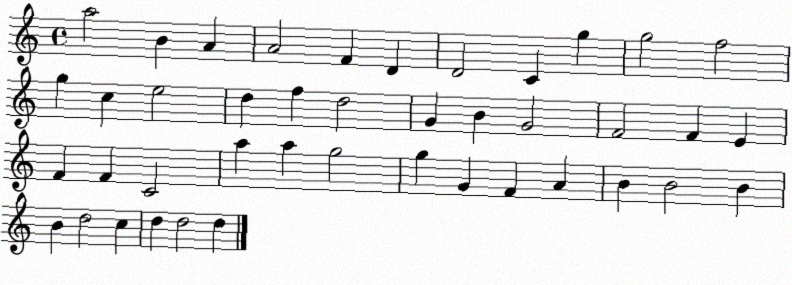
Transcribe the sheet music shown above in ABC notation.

X:1
T:
M:C
L:1/8
K:C
a4 B2 A2 | A4 F2 D2 | D4 C2 g2 | g4 f4 |
g2 c2 e4 | d2 f2 d4 | G2 B2 G4 | F4 F2 E2 |
F2 F2 C4 | a2 a2 g4 | g2 G2 F2 A2 | B2 B4 B2 |
B2 d4 c2 | d2 d4 d2 |]